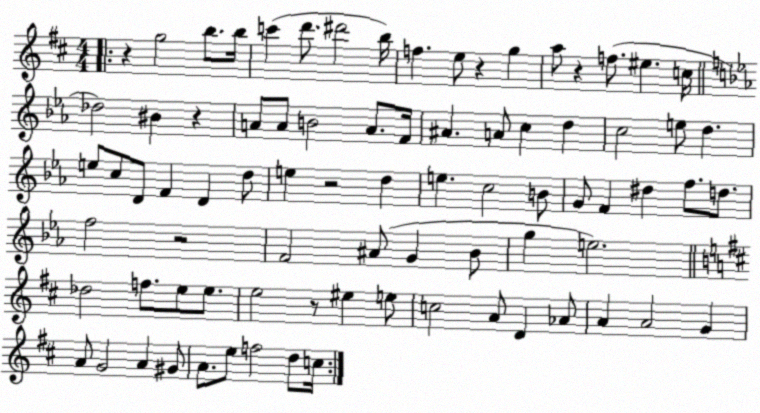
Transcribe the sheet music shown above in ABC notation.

X:1
T:
M:4/4
L:1/8
K:D
|: z2 g4 b3/2 b/2 | (=c'2 d'3/2 ^d'4 b/2) | =f3 e z2 g2 | a z2 (=f3/2 ^e3 =c/2 ||
K:Cm
_d4) ^B2 z2 | =A =A =B4 =A3/2 F/2 | ^A3 =A c2 d2 | c4 =e d3 |
=e c D F2 D2 d | =e2 z4 d2 | =e3 c4 =B | G F2 ^d2 f3/2 =d3/2 |
f4 z4 | F4 (^A G2 B | g2 =e6) ||
K:Bm
_d4 =f3/2 e e3/2 | e4 z ^e2 =e | =c4 A D2 _A | A2 A4 G2 |
A G4 A2 ^G | A3/2 e =f4 d =c/2 :|